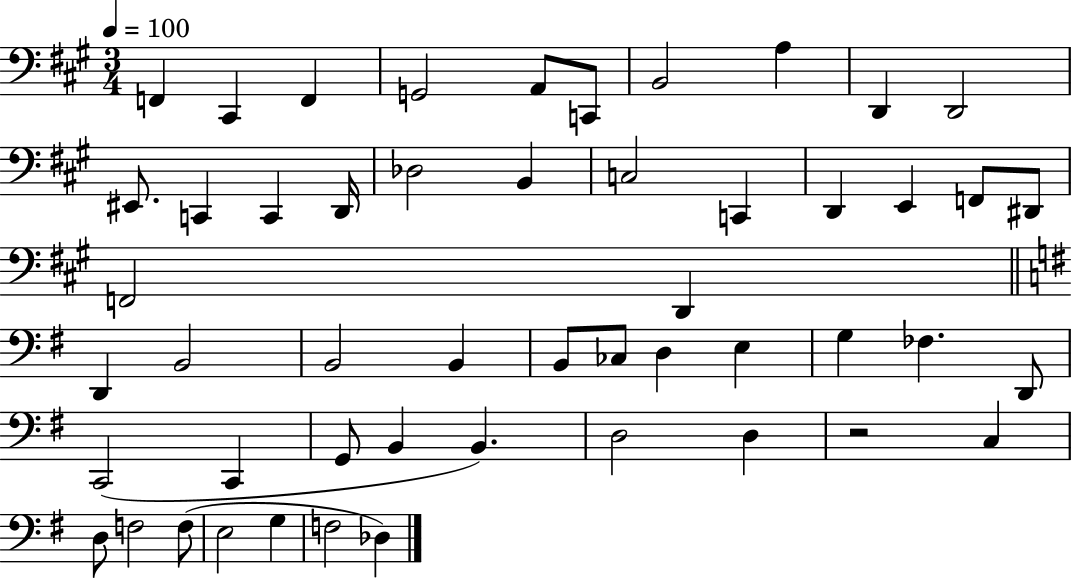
{
  \clef bass
  \numericTimeSignature
  \time 3/4
  \key a \major
  \tempo 4 = 100
  f,4 cis,4 f,4 | g,2 a,8 c,8 | b,2 a4 | d,4 d,2 | \break eis,8. c,4 c,4 d,16 | des2 b,4 | c2 c,4 | d,4 e,4 f,8 dis,8 | \break f,2 d,4 | \bar "||" \break \key e \minor d,4 b,2 | b,2 b,4 | b,8 ces8 d4 e4 | g4 fes4. d,8 | \break c,2( c,4 | g,8 b,4 b,4.) | d2 d4 | r2 c4 | \break d8 f2 f8( | e2 g4 | f2 des4) | \bar "|."
}